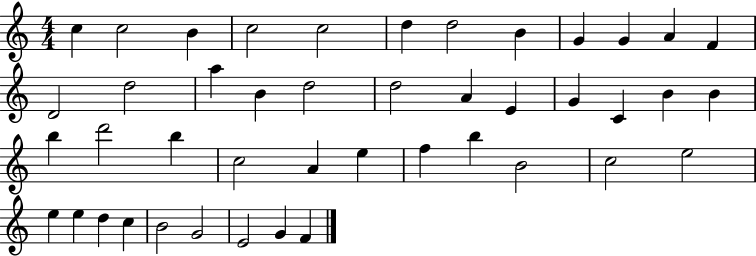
{
  \clef treble
  \numericTimeSignature
  \time 4/4
  \key c \major
  c''4 c''2 b'4 | c''2 c''2 | d''4 d''2 b'4 | g'4 g'4 a'4 f'4 | \break d'2 d''2 | a''4 b'4 d''2 | d''2 a'4 e'4 | g'4 c'4 b'4 b'4 | \break b''4 d'''2 b''4 | c''2 a'4 e''4 | f''4 b''4 b'2 | c''2 e''2 | \break e''4 e''4 d''4 c''4 | b'2 g'2 | e'2 g'4 f'4 | \bar "|."
}